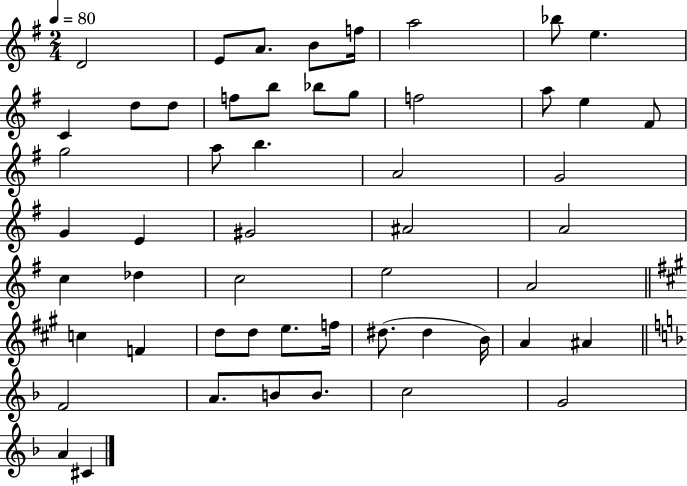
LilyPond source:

{
  \clef treble
  \numericTimeSignature
  \time 2/4
  \key g \major
  \tempo 4 = 80
  d'2 | e'8 a'8. b'8 f''16 | a''2 | bes''8 e''4. | \break c'4 d''8 d''8 | f''8 b''8 bes''8 g''8 | f''2 | a''8 e''4 fis'8 | \break g''2 | a''8 b''4. | a'2 | g'2 | \break g'4 e'4 | gis'2 | ais'2 | a'2 | \break c''4 des''4 | c''2 | e''2 | a'2 | \break \bar "||" \break \key a \major c''4 f'4 | d''8 d''8 e''8. f''16 | dis''8.( dis''4 b'16) | a'4 ais'4 | \break \bar "||" \break \key f \major f'2 | a'8. b'8 b'8. | c''2 | g'2 | \break a'4 cis'4 | \bar "|."
}